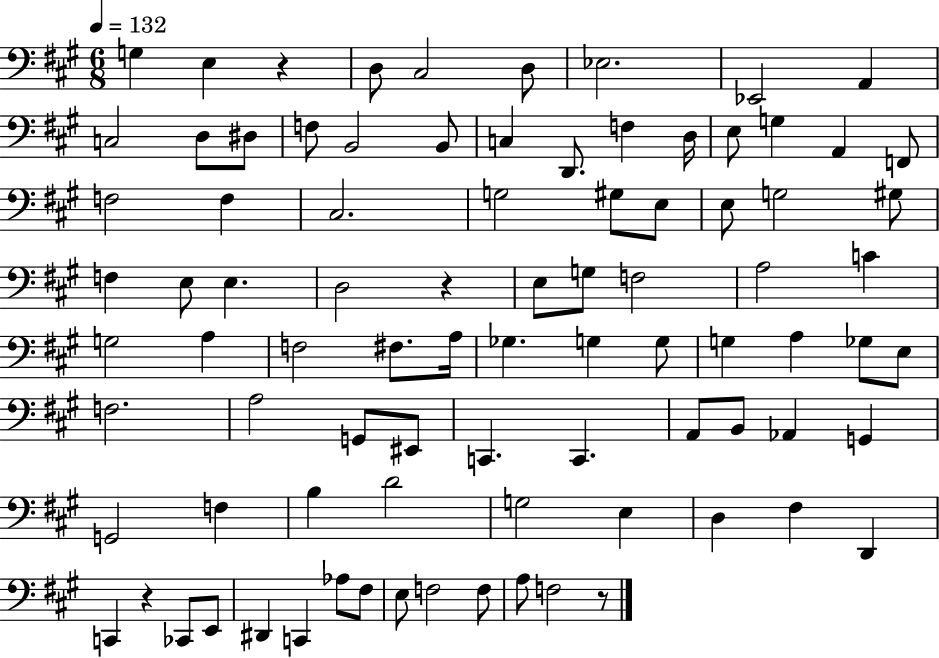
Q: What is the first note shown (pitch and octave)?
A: G3